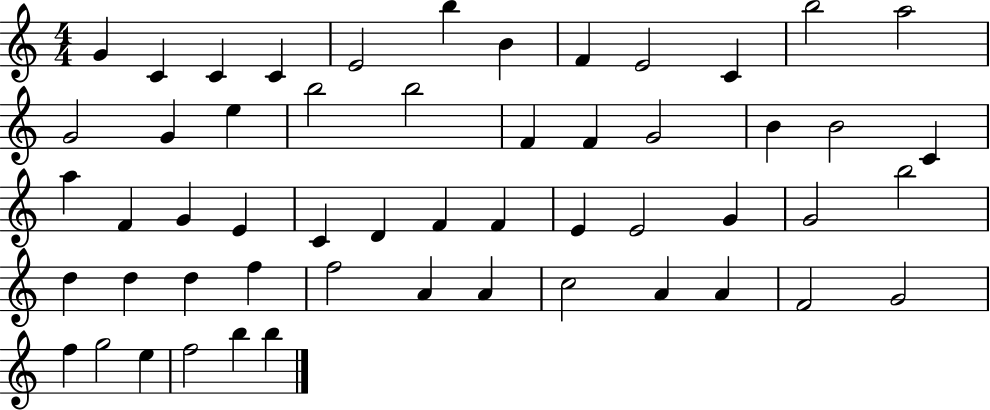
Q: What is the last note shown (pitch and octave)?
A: B5